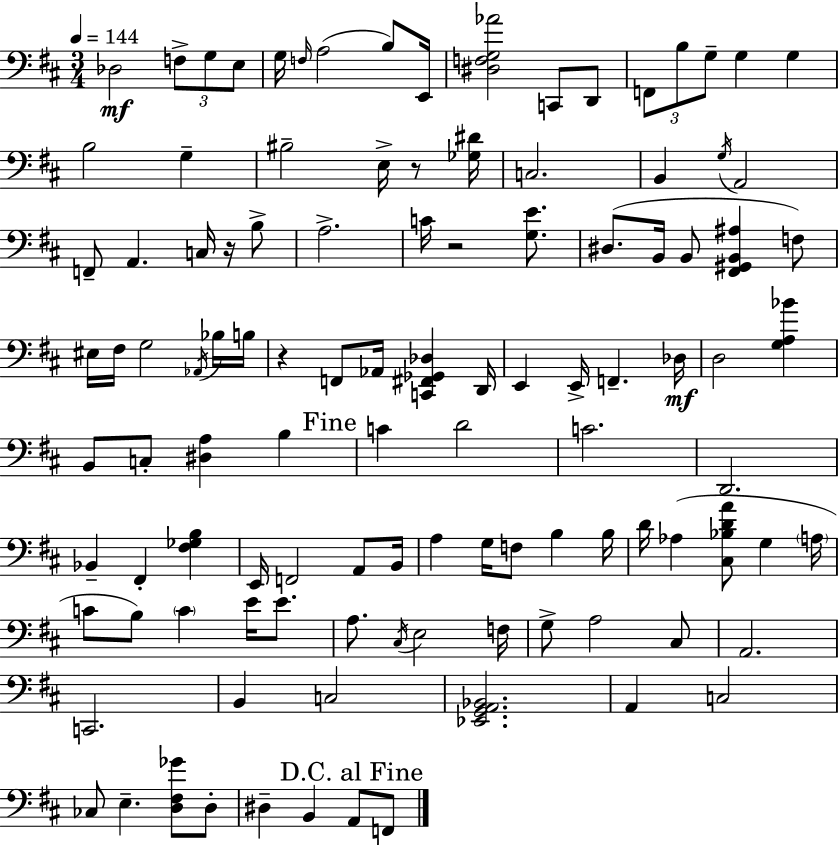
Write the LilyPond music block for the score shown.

{
  \clef bass
  \numericTimeSignature
  \time 3/4
  \key d \major
  \tempo 4 = 144
  des2\mf \tuplet 3/2 { f8-> g8 e8 } | g16 \grace { f16 }( a2 b8) e,16 | <dis f g aes'>2 c,8 d,8 | \tuplet 3/2 { f,8 b8 g8-- } g4 g4 | \break b2 g4-- | bis2-- e16-> r8 <ges dis'>16 | c2. | b,4 \acciaccatura { g16 } a,2 | \break f,8-- a,4. c16 r16 b8-> | a2.-> | c'16 r2 <g e'>8. | dis8.( b,16 b,8 <fis, gis, b, ais>4 f8) | \break eis16 fis16 g2 \acciaccatura { aes,16 } bes16 b16 | r4 f,8 aes,16 <c, fis, ges, des>4 d,16 | e,4 e,16-> f,4.-- des16\mf | d2 <g a bes'>4 | \break b,8 c8-. <dis a>4 b4 | \once \override Score.RehearsalMark.break-visibility = #begin-of-line-invisible \once \override Score.RehearsalMark.self-alignment-X = #RIGHT \mark "Fine" c'4 d'2 | c'2. | d,2. | \break bes,4-- fis,4-. <fis ges b>4 | e,16 f,2 a,8 b,16 | a4 g16 f8 b4 b16 | d'16 aes4( <cis bes d' a'>8 g4 \parenthesize a16 | \break c'8 b8) \parenthesize c'4 e'16 e'8. | a8. \acciaccatura { cis16 } e2 f16 | g8-> a2 cis8 | a,2. | \break c,2. | b,4 c2 | <ees, g, a, bes,>2. | a,4 c2 | \break ces8 e4.-- <d fis ges'>8 d8-. | dis4-- b,4 a,8 f,8 | \once \override Score.RehearsalMark.break-visibility = #begin-of-line-invisible \once \override Score.RehearsalMark.self-alignment-X = #RIGHT \mark "D.C. al Fine" \bar "|."
}